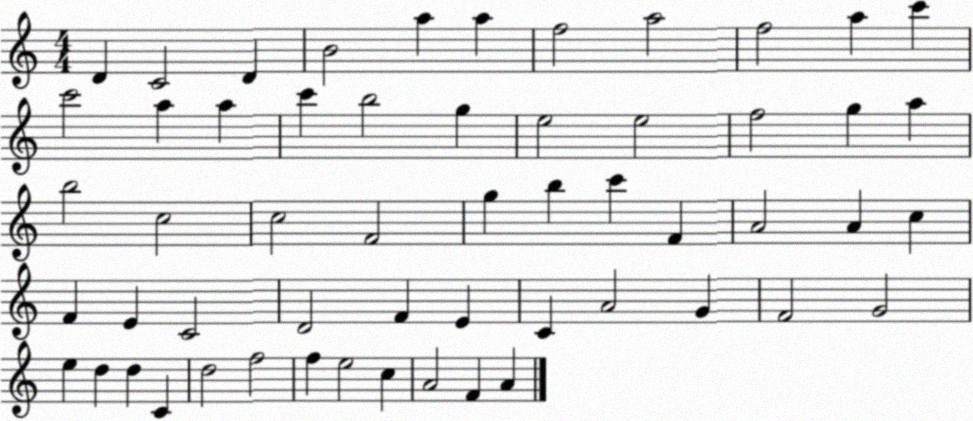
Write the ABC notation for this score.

X:1
T:
M:4/4
L:1/8
K:C
D2 C4 D2 | B4 a2 a2 | f4 a4 | f4 a2 c'2 |
c'4 a2 a2 | c'2 b4 g2 | e4 e4 | f4 g2 a2 |
b4 c4 | c4 F4 | g2 b2 c'2 F2 | A4 A2 c2 |
F2 E2 C4 | D4 F2 E2 | C2 A4 G2 | F4 G4 |
e2 d2 d2 C2 | d4 f4 | f2 e4 c2 | A4 F2 A2 |]